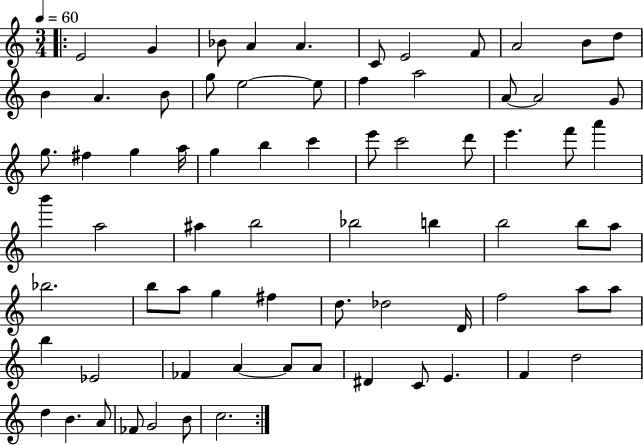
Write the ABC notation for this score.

X:1
T:
M:3/4
L:1/8
Q:1/4=60
K:C
|: E4 G2 | _B A2 A3 | C E4 F | A4 B d |
B2 A3 B | g e4- e | f2 a4 | A- A4 G |
g3/2 ^f2 g2 a/2 | g2 b2 c'2 | e' c'4 d' | e'3 f' a'2 |
b'2 a4 | ^a2 b4 | _b4 =b2 | b4 b a |
_b6 | b a g2 ^f2 | d3/2 _d4 =D/2 | f4 a a |
b2 _E4 | _F2 A2- A A | ^D2 C E3 | F2 d4 |
d2 B3 A | _F G4 B | c6 :|